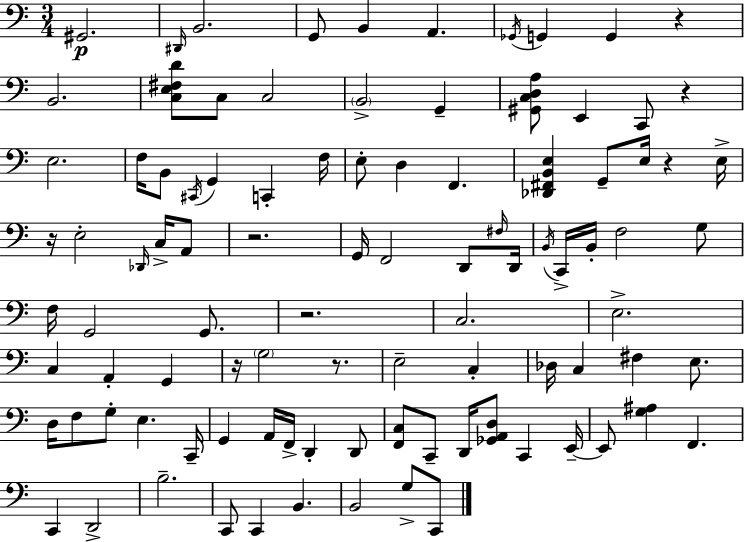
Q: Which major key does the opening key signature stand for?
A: C major